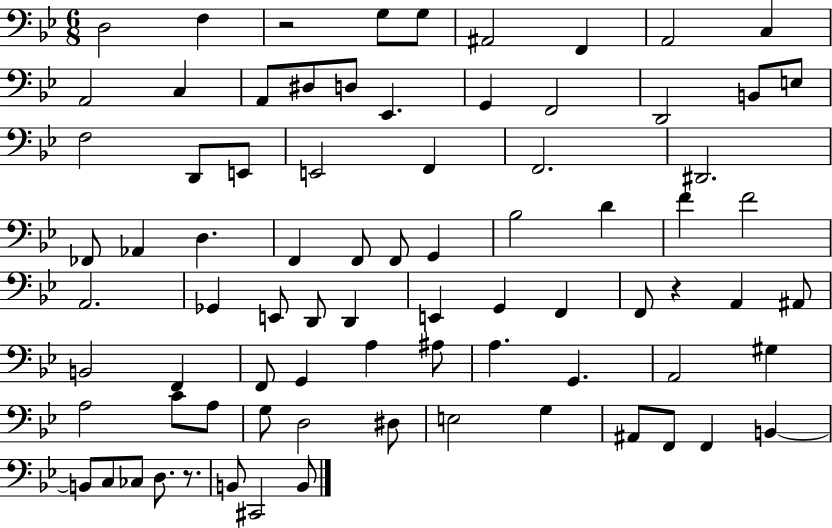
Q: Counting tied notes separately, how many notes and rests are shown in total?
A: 80